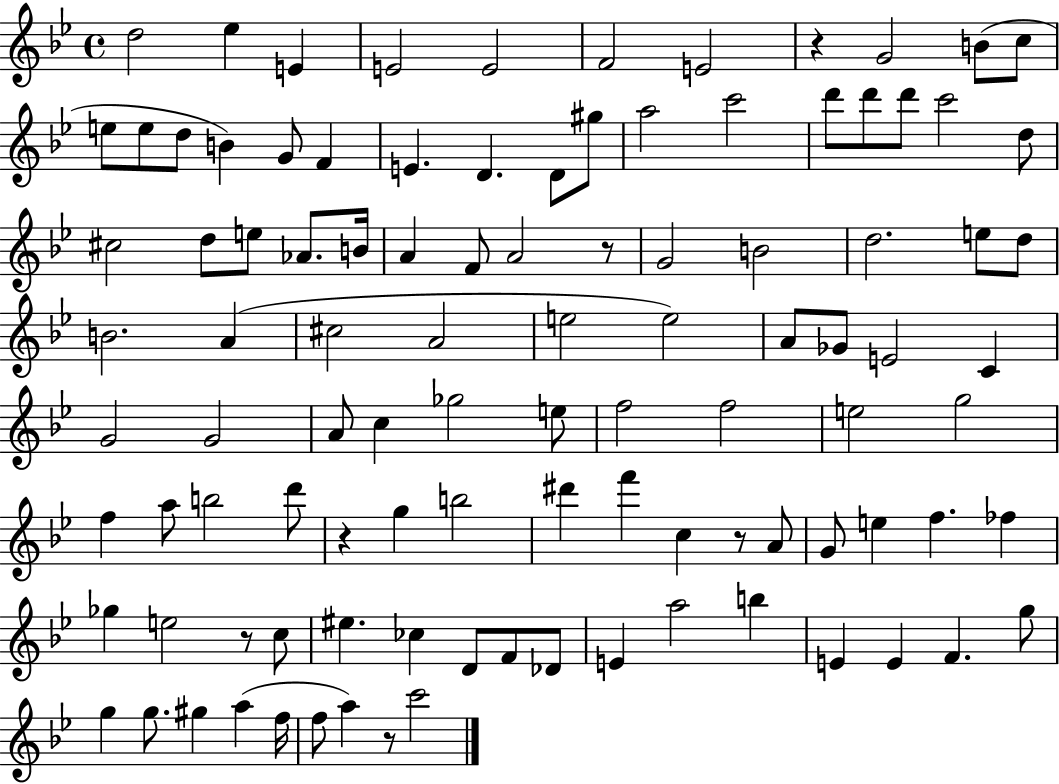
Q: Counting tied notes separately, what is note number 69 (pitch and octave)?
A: C5